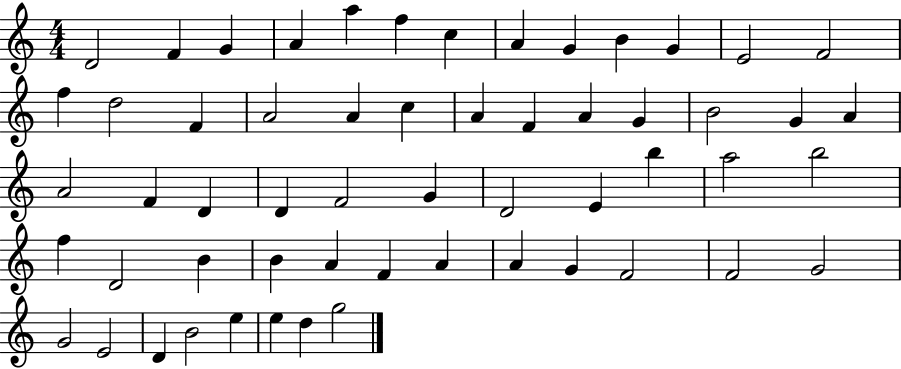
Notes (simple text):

D4/h F4/q G4/q A4/q A5/q F5/q C5/q A4/q G4/q B4/q G4/q E4/h F4/h F5/q D5/h F4/q A4/h A4/q C5/q A4/q F4/q A4/q G4/q B4/h G4/q A4/q A4/h F4/q D4/q D4/q F4/h G4/q D4/h E4/q B5/q A5/h B5/h F5/q D4/h B4/q B4/q A4/q F4/q A4/q A4/q G4/q F4/h F4/h G4/h G4/h E4/h D4/q B4/h E5/q E5/q D5/q G5/h